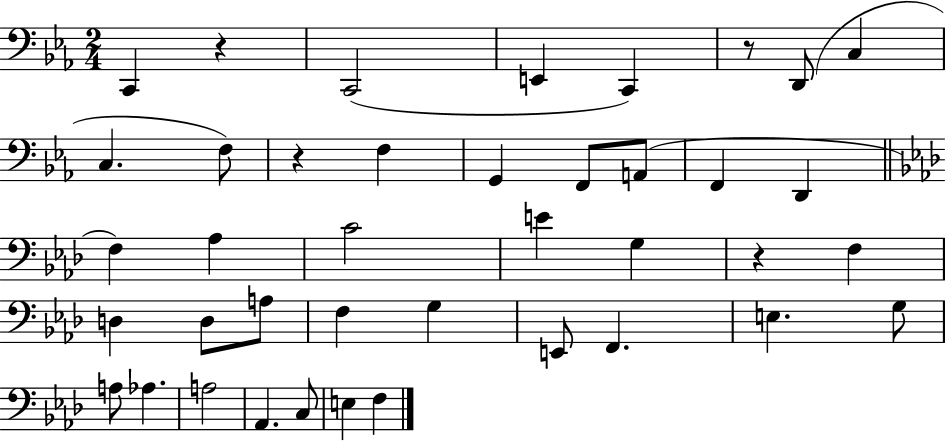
X:1
T:
M:2/4
L:1/8
K:Eb clef=bass
C,,2 z2 | (C,,4 | =E,,2 C,,2) | z (D,, C,2 |
C,3 F,) | z2 F,2 | G,,2 F,, (=A,, | F,,2 D,,2 ||
K:Fm clef=bass
F,2) A,2 | C4 | =E2 G,2 | z2 F,2 |
=D,2 =D, =A, | F,2 G,2 | =E,, F,,3 | =E,3 G, |
=A, _A,3 | =A,4 | A,,3 C, | =E,2 F,2 |]